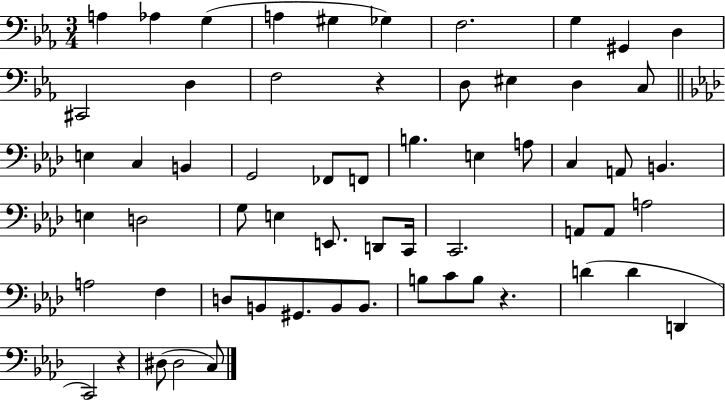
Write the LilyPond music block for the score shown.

{
  \clef bass
  \numericTimeSignature
  \time 3/4
  \key ees \major
  a4 aes4 g4( | a4 gis4 ges4) | f2. | g4 gis,4 d4 | \break cis,2 d4 | f2 r4 | d8 eis4 d4 c8 | \bar "||" \break \key f \minor e4 c4 b,4 | g,2 fes,8 f,8 | b4. e4 a8 | c4 a,8 b,4. | \break e4 d2 | g8 e4 e,8. d,8 c,16 | c,2. | a,8 a,8 a2 | \break a2 f4 | d8 b,8 gis,8. b,8 b,8. | b8 c'8 b8 r4. | d'4( d'4 d,4 | \break c,2) r4 | dis8( dis2 c8) | \bar "|."
}